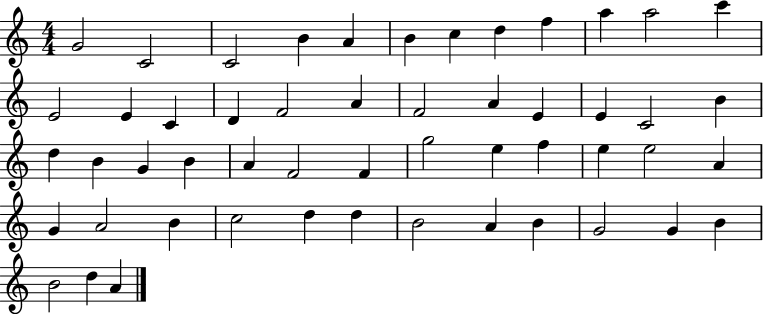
{
  \clef treble
  \numericTimeSignature
  \time 4/4
  \key c \major
  g'2 c'2 | c'2 b'4 a'4 | b'4 c''4 d''4 f''4 | a''4 a''2 c'''4 | \break e'2 e'4 c'4 | d'4 f'2 a'4 | f'2 a'4 e'4 | e'4 c'2 b'4 | \break d''4 b'4 g'4 b'4 | a'4 f'2 f'4 | g''2 e''4 f''4 | e''4 e''2 a'4 | \break g'4 a'2 b'4 | c''2 d''4 d''4 | b'2 a'4 b'4 | g'2 g'4 b'4 | \break b'2 d''4 a'4 | \bar "|."
}